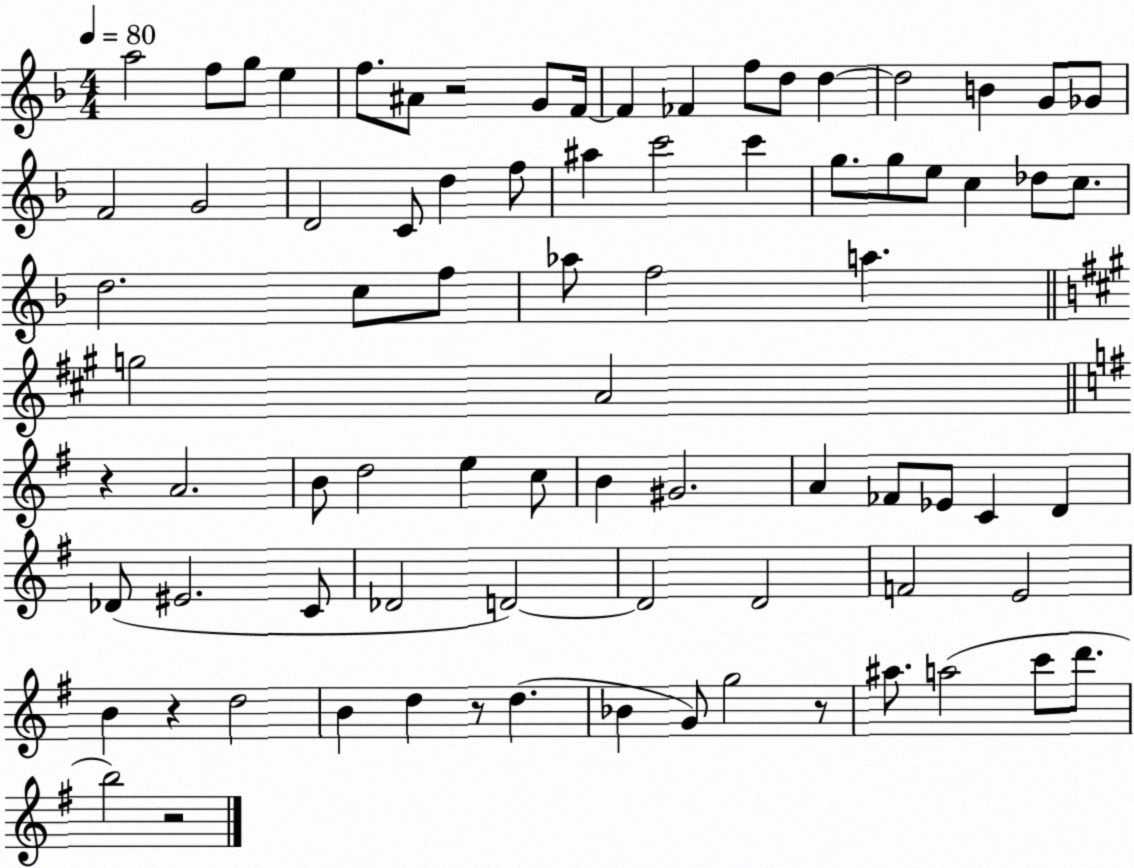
X:1
T:
M:4/4
L:1/8
Q:1/4=80
K:F
a4 f g e2 | f3/2 ^A z4 G F/2- | F2 _F2 =f d d2- | d4 =B2 G _G |
F4 G4 | D4 C d2 f | ^a2 c'4 c'2 | g3/2 g e c2 _d c3/2 |
d6 c f | _a f4 =a3 ||
K:A
=g4 A4 ||
K:G
z2 A6 | B d4 e2 c | B2 ^G6 | A2 _F _E C2 D2 |
(_D ^E6 C | _D4 =D4-) | D4 D4 | =F4 E4 |
B2 z2 d4 | B2 d2 z (d3 | _B2 G) g4 z | ^a3/2 (=a4 c' d'3/2 |
b4) z4 |]